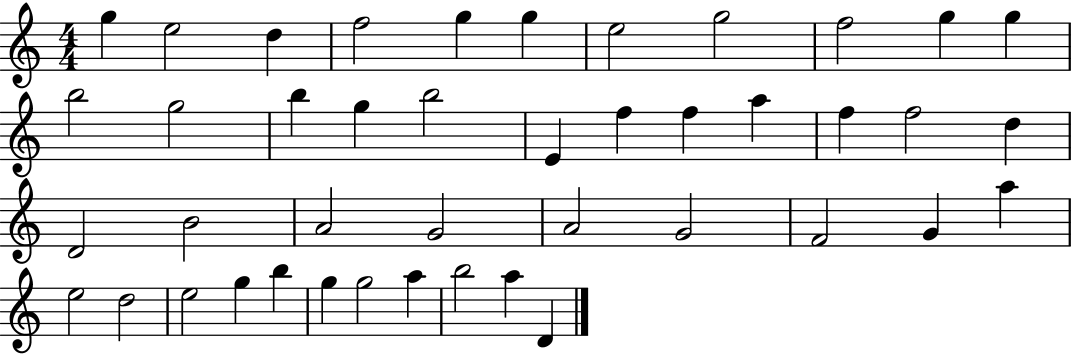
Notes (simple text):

G5/q E5/h D5/q F5/h G5/q G5/q E5/h G5/h F5/h G5/q G5/q B5/h G5/h B5/q G5/q B5/h E4/q F5/q F5/q A5/q F5/q F5/h D5/q D4/h B4/h A4/h G4/h A4/h G4/h F4/h G4/q A5/q E5/h D5/h E5/h G5/q B5/q G5/q G5/h A5/q B5/h A5/q D4/q